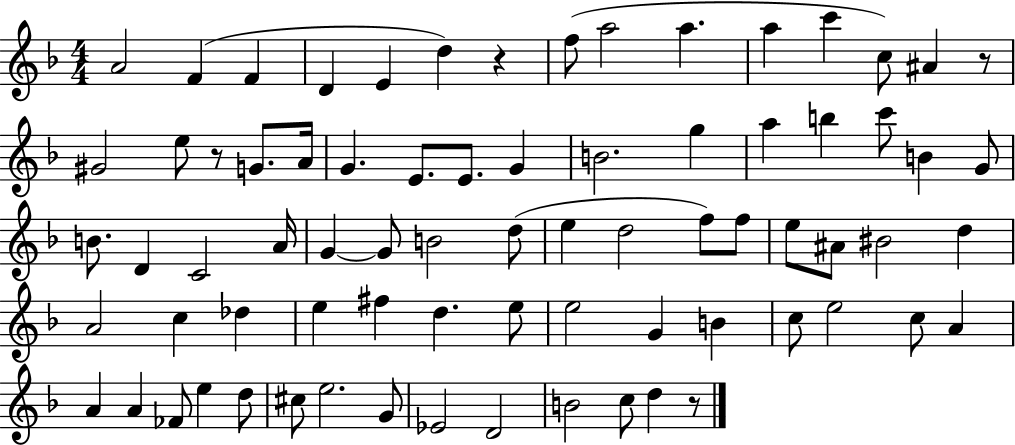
A4/h F4/q F4/q D4/q E4/q D5/q R/q F5/e A5/h A5/q. A5/q C6/q C5/e A#4/q R/e G#4/h E5/e R/e G4/e. A4/s G4/q. E4/e. E4/e. G4/q B4/h. G5/q A5/q B5/q C6/e B4/q G4/e B4/e. D4/q C4/h A4/s G4/q G4/e B4/h D5/e E5/q D5/h F5/e F5/e E5/e A#4/e B#4/h D5/q A4/h C5/q Db5/q E5/q F#5/q D5/q. E5/e E5/h G4/q B4/q C5/e E5/h C5/e A4/q A4/q A4/q Fb4/e E5/q D5/e C#5/e E5/h. G4/e Eb4/h D4/h B4/h C5/e D5/q R/e